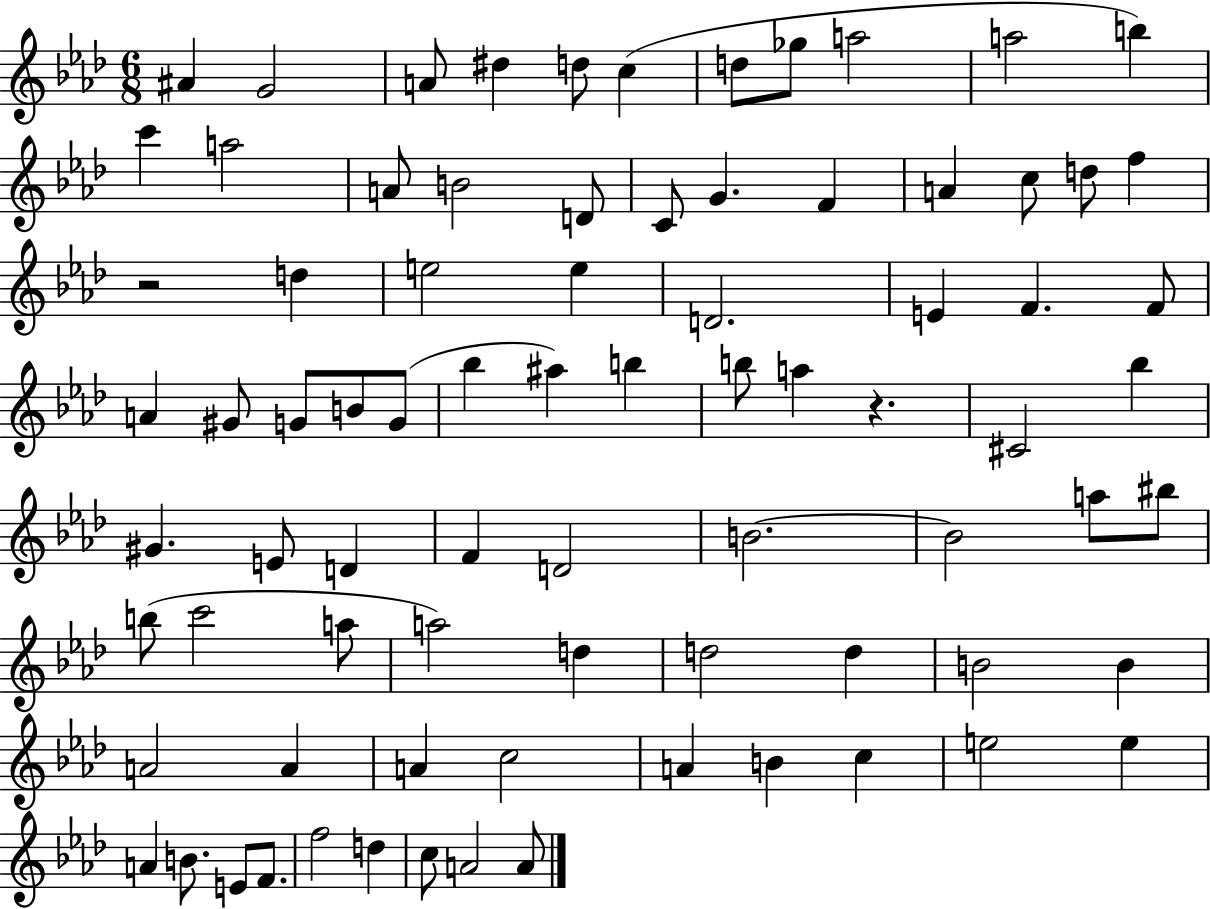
{
  \clef treble
  \numericTimeSignature
  \time 6/8
  \key aes \major
  ais'4 g'2 | a'8 dis''4 d''8 c''4( | d''8 ges''8 a''2 | a''2 b''4) | \break c'''4 a''2 | a'8 b'2 d'8 | c'8 g'4. f'4 | a'4 c''8 d''8 f''4 | \break r2 d''4 | e''2 e''4 | d'2. | e'4 f'4. f'8 | \break a'4 gis'8 g'8 b'8 g'8( | bes''4 ais''4) b''4 | b''8 a''4 r4. | cis'2 bes''4 | \break gis'4. e'8 d'4 | f'4 d'2 | b'2.~ | b'2 a''8 bis''8 | \break b''8( c'''2 a''8 | a''2) d''4 | d''2 d''4 | b'2 b'4 | \break a'2 a'4 | a'4 c''2 | a'4 b'4 c''4 | e''2 e''4 | \break a'4 b'8. e'8 f'8. | f''2 d''4 | c''8 a'2 a'8 | \bar "|."
}